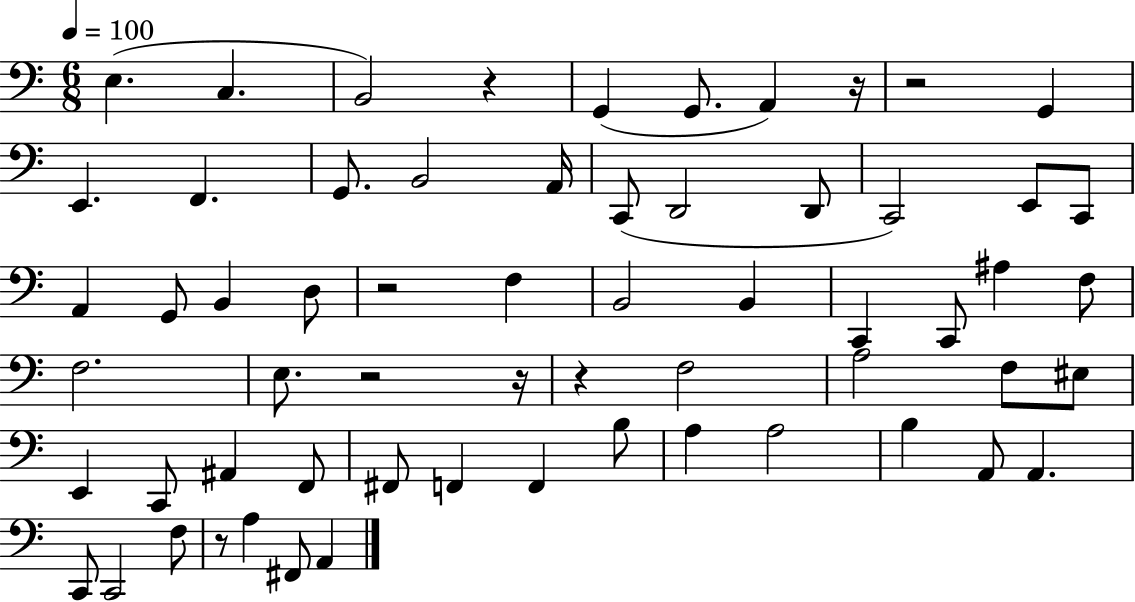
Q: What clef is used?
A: bass